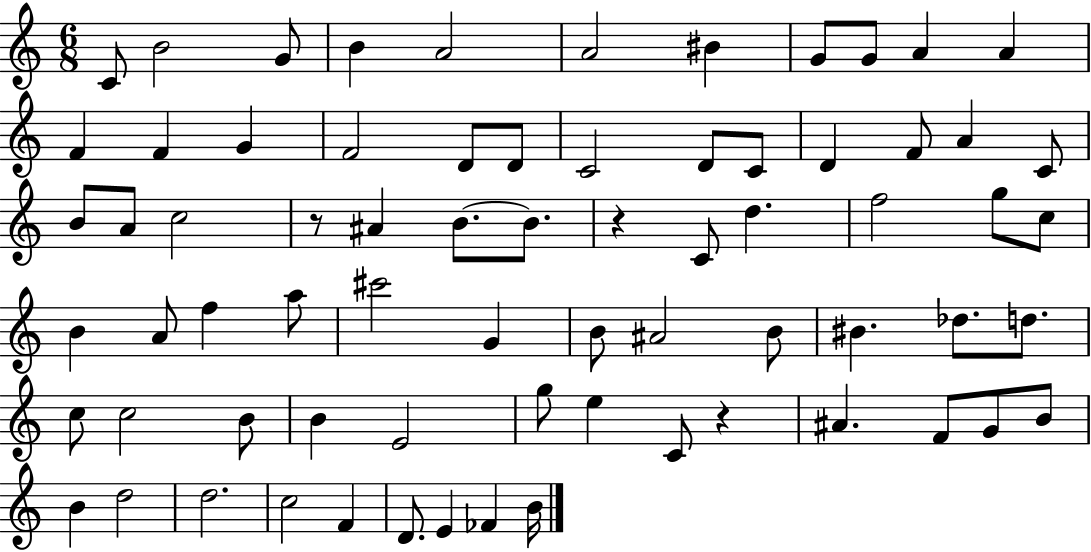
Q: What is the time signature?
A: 6/8